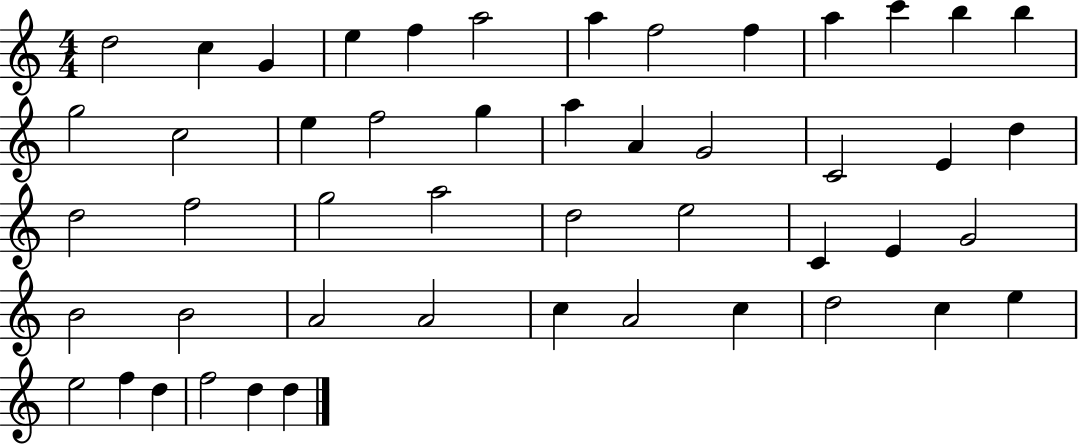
{
  \clef treble
  \numericTimeSignature
  \time 4/4
  \key c \major
  d''2 c''4 g'4 | e''4 f''4 a''2 | a''4 f''2 f''4 | a''4 c'''4 b''4 b''4 | \break g''2 c''2 | e''4 f''2 g''4 | a''4 a'4 g'2 | c'2 e'4 d''4 | \break d''2 f''2 | g''2 a''2 | d''2 e''2 | c'4 e'4 g'2 | \break b'2 b'2 | a'2 a'2 | c''4 a'2 c''4 | d''2 c''4 e''4 | \break e''2 f''4 d''4 | f''2 d''4 d''4 | \bar "|."
}